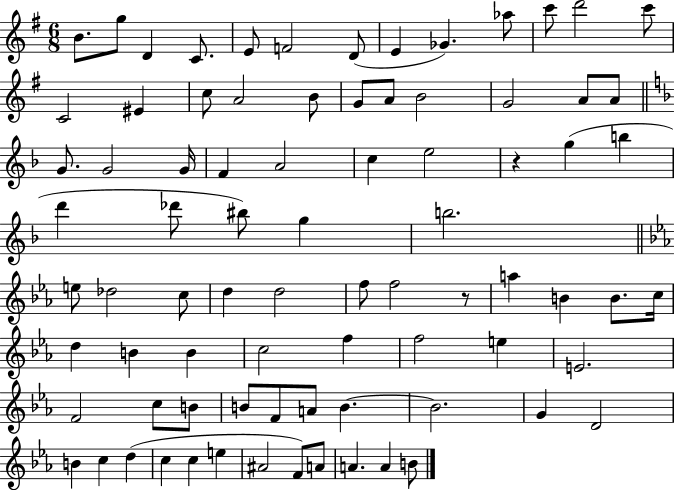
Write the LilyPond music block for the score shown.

{
  \clef treble
  \numericTimeSignature
  \time 6/8
  \key g \major
  b'8. g''8 d'4 c'8. | e'8 f'2 d'8( | e'4 ges'4.) aes''8 | c'''8 d'''2 c'''8 | \break c'2 eis'4 | c''8 a'2 b'8 | g'8 a'8 b'2 | g'2 a'8 a'8 | \break \bar "||" \break \key f \major g'8. g'2 g'16 | f'4 a'2 | c''4 e''2 | r4 g''4( b''4 | \break d'''4 des'''8 bis''8) g''4 | b''2. | \bar "||" \break \key c \minor e''8 des''2 c''8 | d''4 d''2 | f''8 f''2 r8 | a''4 b'4 b'8. c''16 | \break d''4 b'4 b'4 | c''2 f''4 | f''2 e''4 | e'2. | \break f'2 c''8 b'8 | b'8 f'8 a'8 b'4.~ | b'2. | g'4 d'2 | \break b'4 c''4 d''4( | c''4 c''4 e''4 | ais'2 f'8) a'8 | a'4. a'4 b'8 | \break \bar "|."
}